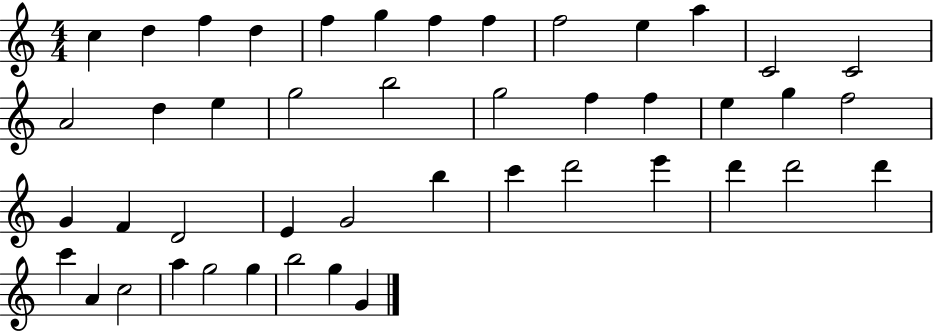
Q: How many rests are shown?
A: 0